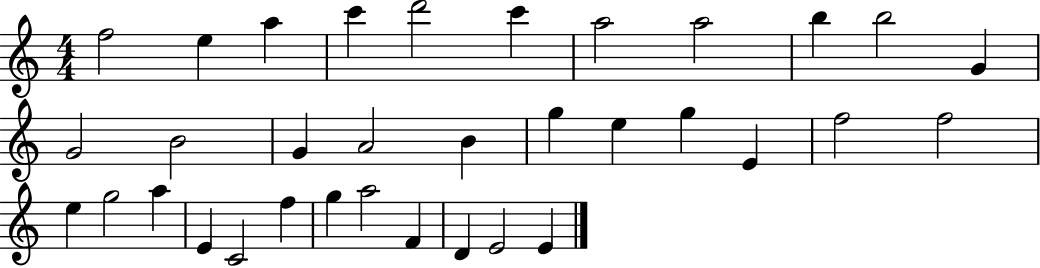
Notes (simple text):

F5/h E5/q A5/q C6/q D6/h C6/q A5/h A5/h B5/q B5/h G4/q G4/h B4/h G4/q A4/h B4/q G5/q E5/q G5/q E4/q F5/h F5/h E5/q G5/h A5/q E4/q C4/h F5/q G5/q A5/h F4/q D4/q E4/h E4/q